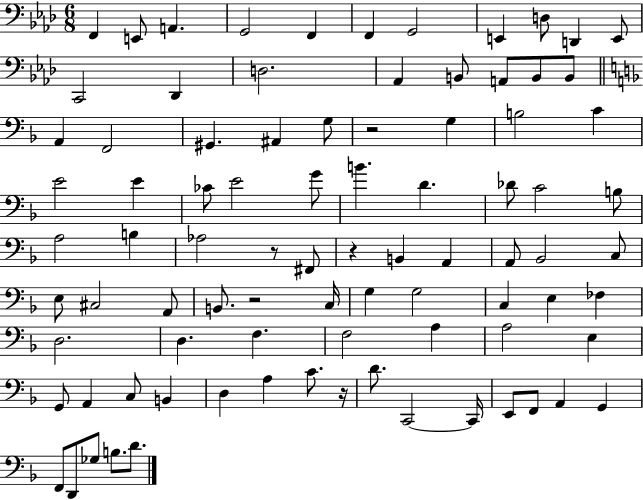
{
  \clef bass
  \numericTimeSignature
  \time 6/8
  \key aes \major
  f,4 e,8 a,4. | g,2 f,4 | f,4 g,2 | e,4 d8 d,4 e,8 | \break c,2 des,4 | d2. | aes,4 b,8 a,8 b,8 b,8 | \bar "||" \break \key f \major a,4 f,2 | gis,4. ais,4 g8 | r2 g4 | b2 c'4 | \break e'2 e'4 | ces'8 e'2 g'8 | b'4. d'4. | des'8 c'2 b8 | \break a2 b4 | aes2 r8 fis,8 | r4 b,4 a,4 | a,8 bes,2 c8 | \break e8 cis2 a,8 | b,8. r2 c16 | g4 g2 | c4 e4 fes4 | \break d2. | d4. f4. | f2 a4 | a2 e4 | \break g,8 a,4 c8 b,4 | d4 a4 c'8. r16 | d'8. c,2~ c,16 | e,8 f,8 a,4 g,4 | \break f,8 d,8 ges8 b8. d'8. | \bar "|."
}